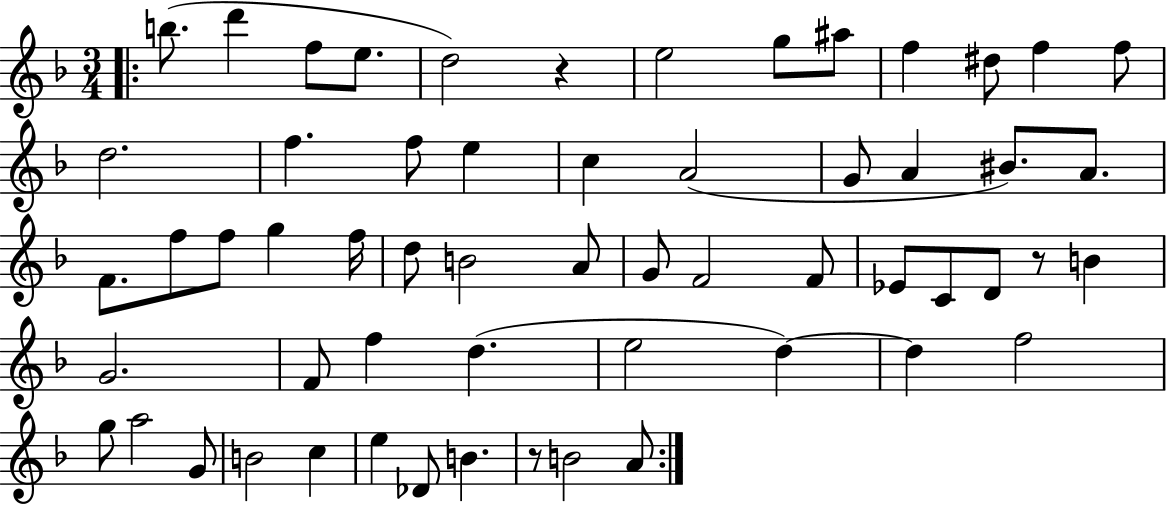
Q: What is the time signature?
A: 3/4